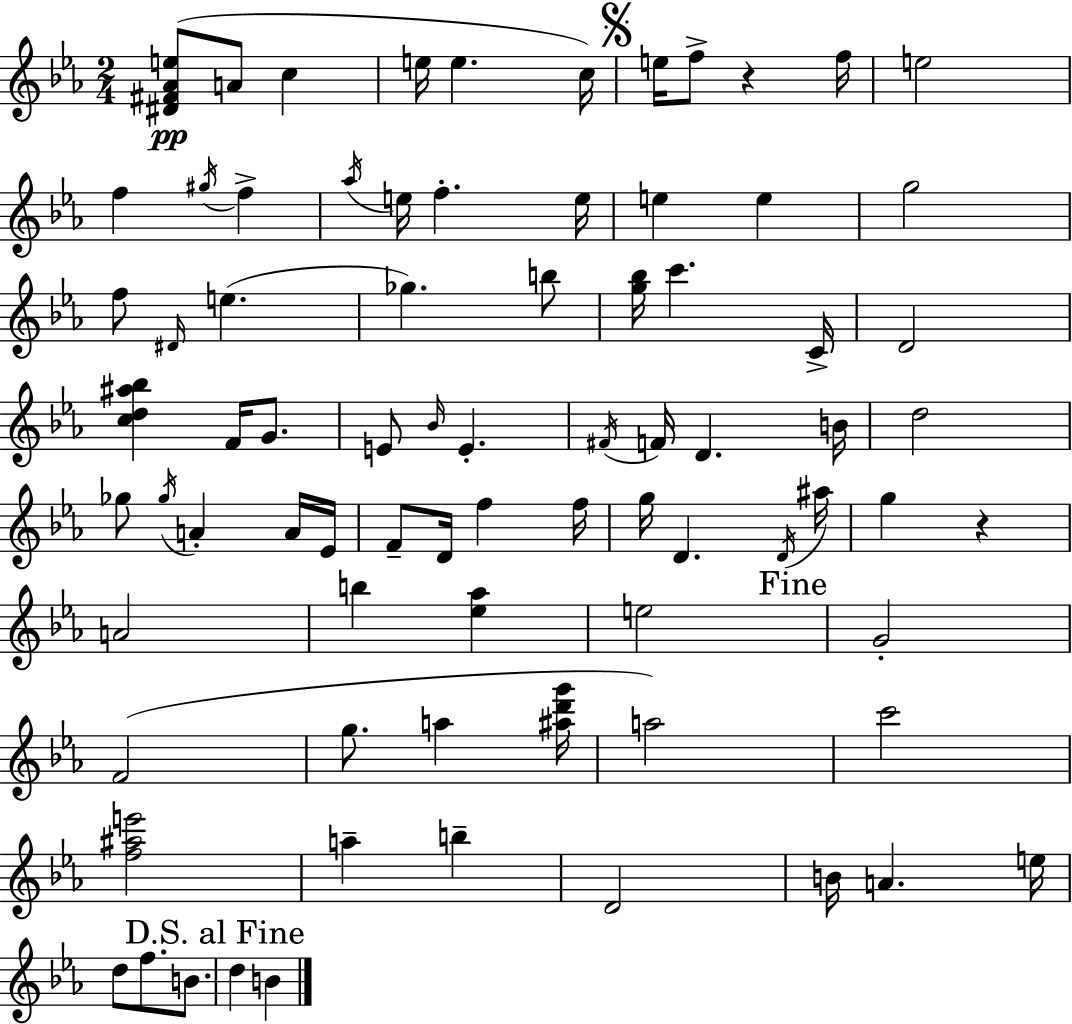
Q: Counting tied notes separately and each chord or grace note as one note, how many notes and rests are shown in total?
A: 79